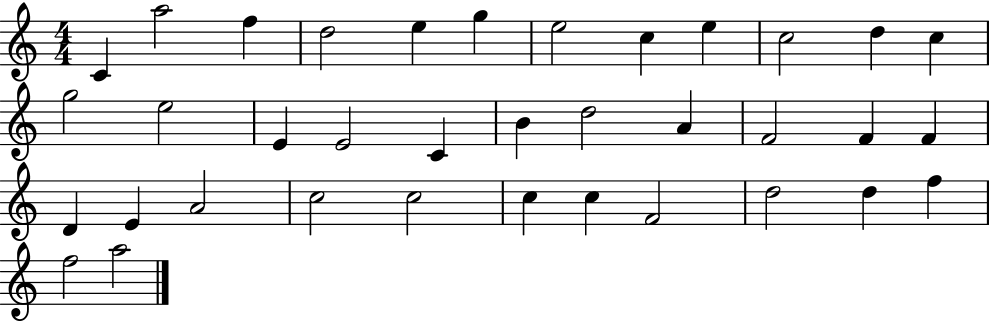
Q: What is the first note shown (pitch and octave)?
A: C4